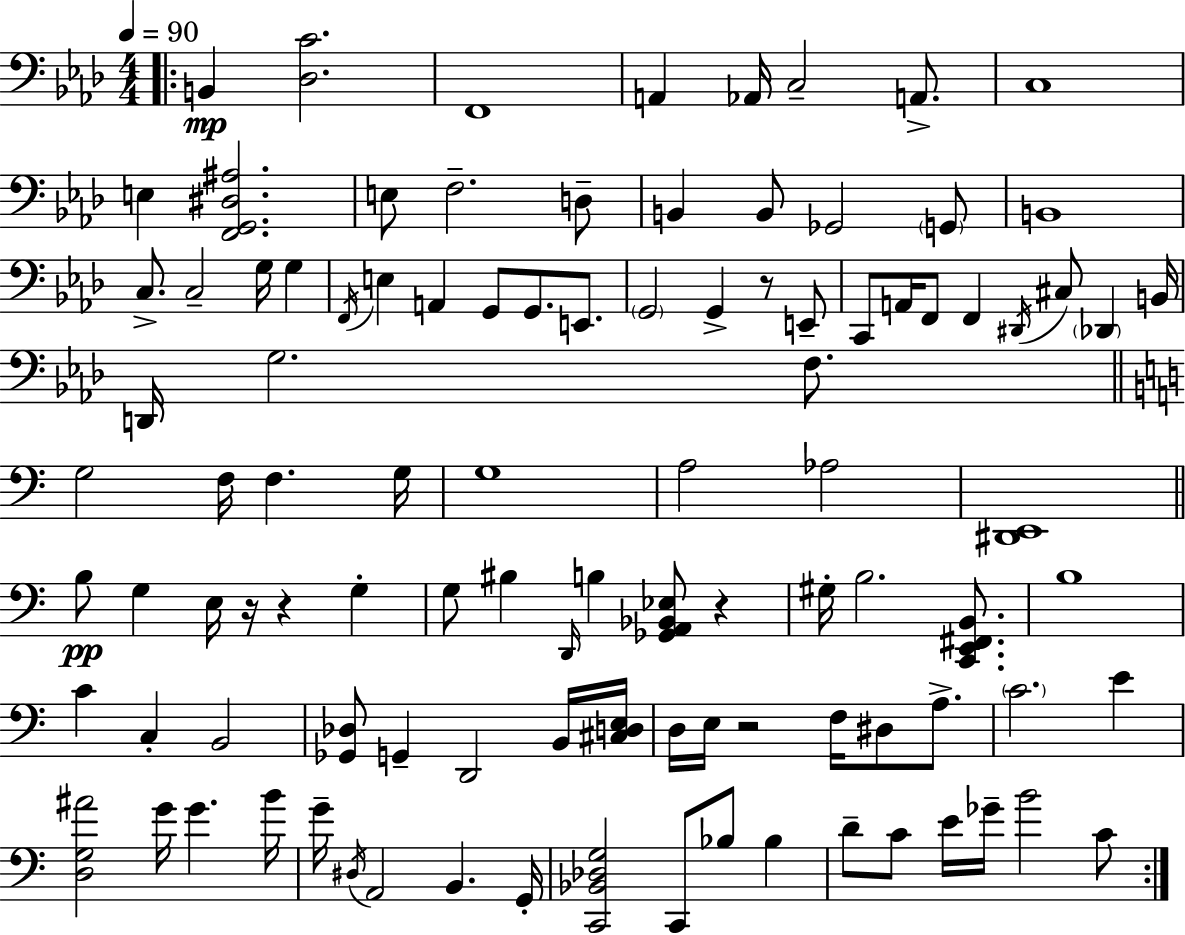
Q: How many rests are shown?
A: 5